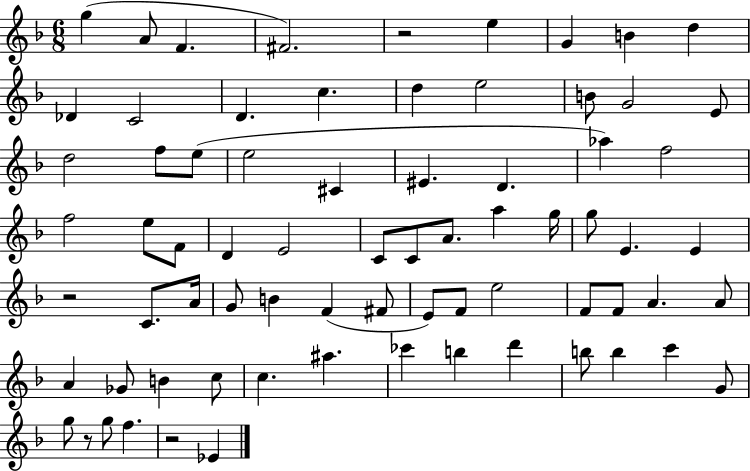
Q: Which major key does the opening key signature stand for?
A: F major